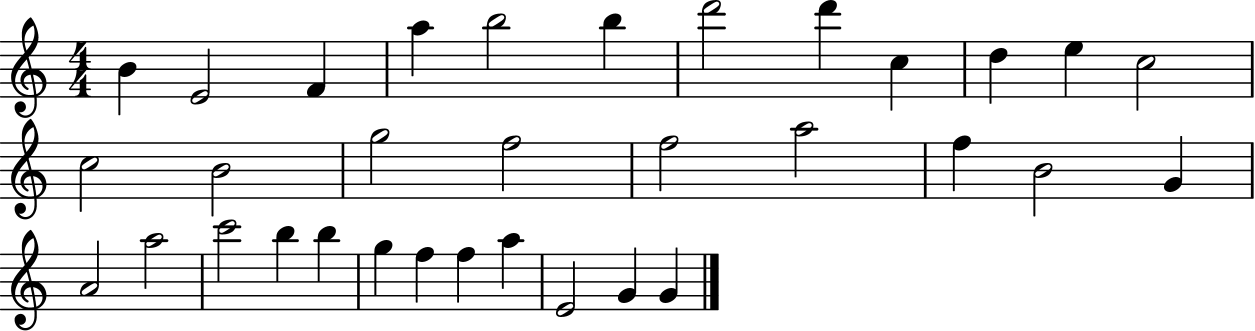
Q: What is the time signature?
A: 4/4